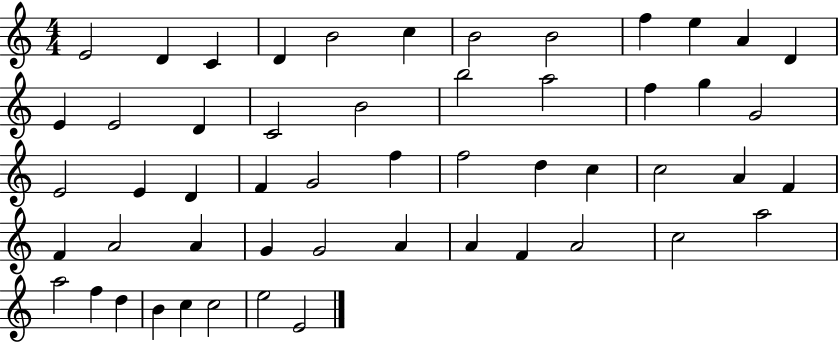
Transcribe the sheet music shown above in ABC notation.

X:1
T:
M:4/4
L:1/8
K:C
E4 D2 C2 | D2 B4 c2 | B4 B4 | f2 e2 A2 D2 |
E2 E4 D2 | C4 B4 | b4 a4 | f2 g2 G4 |
E4 E2 D2 | F2 G4 f2 | f4 d2 c2 | c4 A2 F2 |
F2 A4 A2 | G2 G4 A2 | A2 F2 A4 | c4 a4 |
a4 f2 d2 | B2 c2 c4 | e4 E4 |]